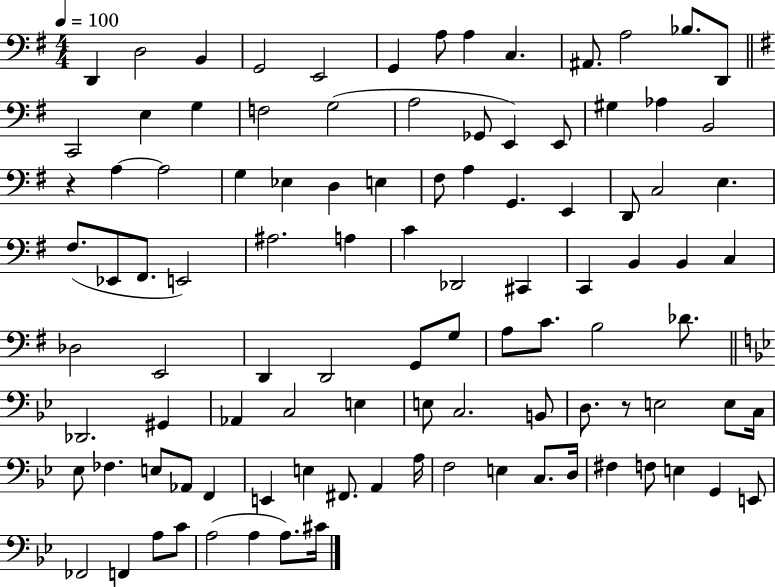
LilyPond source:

{
  \clef bass
  \numericTimeSignature
  \time 4/4
  \key g \major
  \tempo 4 = 100
  d,4 d2 b,4 | g,2 e,2 | g,4 a8 a4 c4. | ais,8. a2 bes8. d,8 | \break \bar "||" \break \key g \major c,2 e4 g4 | f2 g2( | a2 ges,8 e,4) e,8 | gis4 aes4 b,2 | \break r4 a4~ a2 | g4 ees4 d4 e4 | fis8 a4 g,4. e,4 | d,8 c2 e4. | \break fis8.( ees,8 fis,8. e,2) | ais2. a4 | c'4 des,2 cis,4 | c,4 b,4 b,4 c4 | \break des2 e,2 | d,4 d,2 g,8 g8 | a8 c'8. b2 des'8. | \bar "||" \break \key bes \major des,2. gis,4 | aes,4 c2 e4 | e8 c2. b,8 | d8. r8 e2 e8 c16 | \break ees8 fes4. e8 aes,8 f,4 | e,4 e4 fis,8. a,4 a16 | f2 e4 c8. d16 | fis4 f8 e4 g,4 e,8 | \break fes,2 f,4 a8 c'8 | a2( a4 a8.) cis'16 | \bar "|."
}